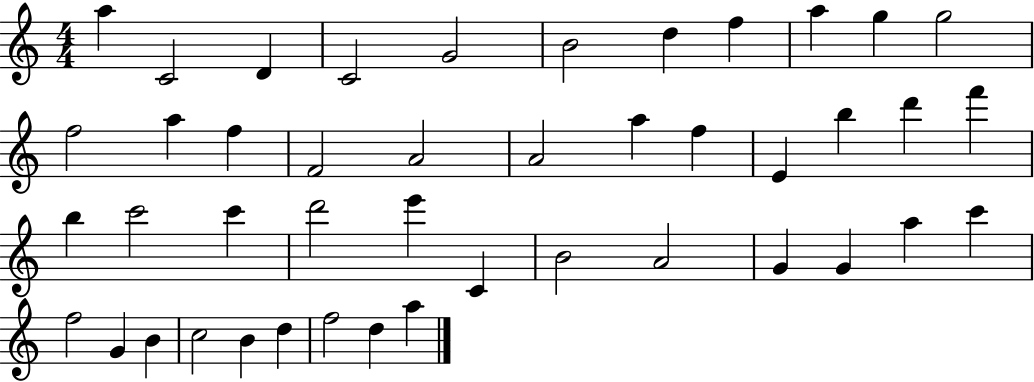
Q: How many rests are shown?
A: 0